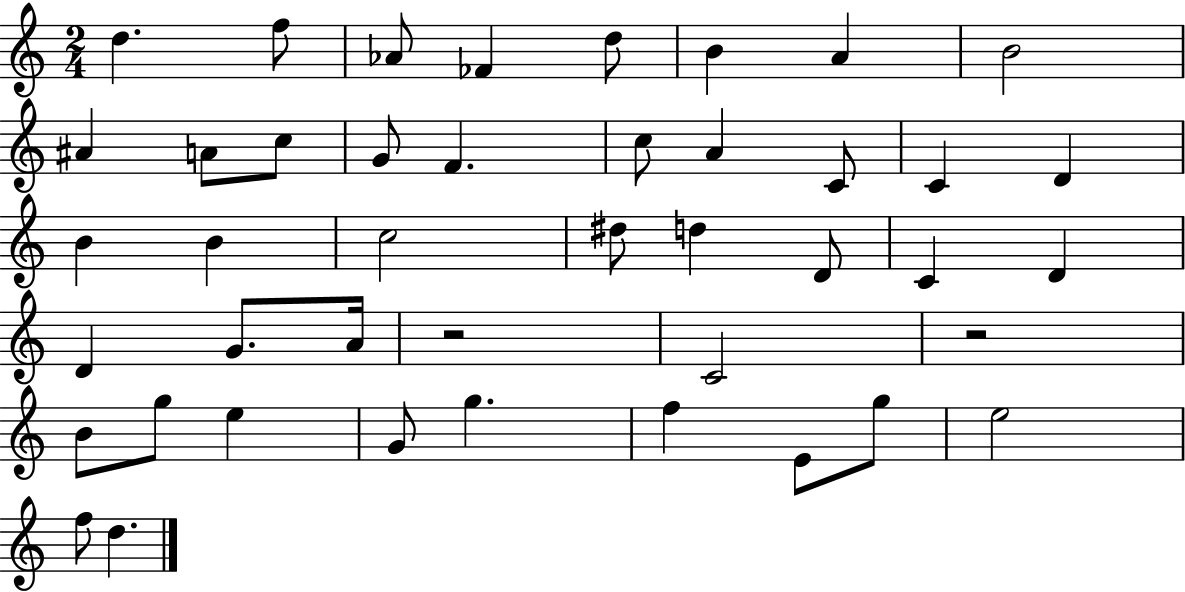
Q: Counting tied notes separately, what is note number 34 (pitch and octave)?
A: G4